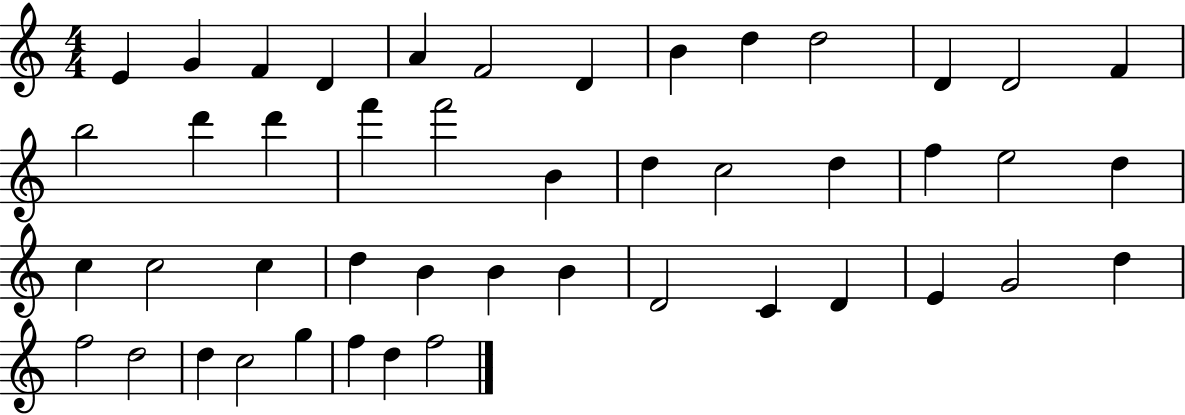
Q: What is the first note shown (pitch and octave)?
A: E4